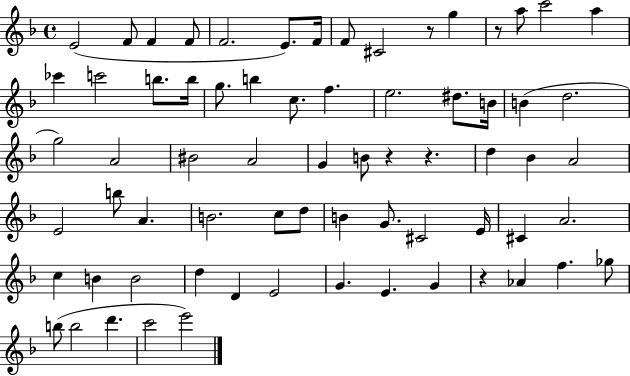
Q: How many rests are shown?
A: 5